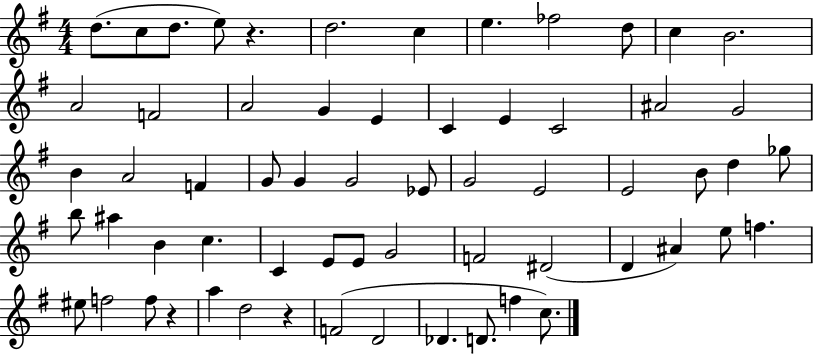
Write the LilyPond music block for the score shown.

{
  \clef treble
  \numericTimeSignature
  \time 4/4
  \key g \major
  d''8.( c''8 d''8. e''8) r4. | d''2. c''4 | e''4. fes''2 d''8 | c''4 b'2. | \break a'2 f'2 | a'2 g'4 e'4 | c'4 e'4 c'2 | ais'2 g'2 | \break b'4 a'2 f'4 | g'8 g'4 g'2 ees'8 | g'2 e'2 | e'2 b'8 d''4 ges''8 | \break b''8 ais''4 b'4 c''4. | c'4 e'8 e'8 g'2 | f'2 dis'2( | d'4 ais'4) e''8 f''4. | \break eis''8 f''2 f''8 r4 | a''4 d''2 r4 | f'2( d'2 | des'4. d'8. f''4 c''8.) | \break \bar "|."
}